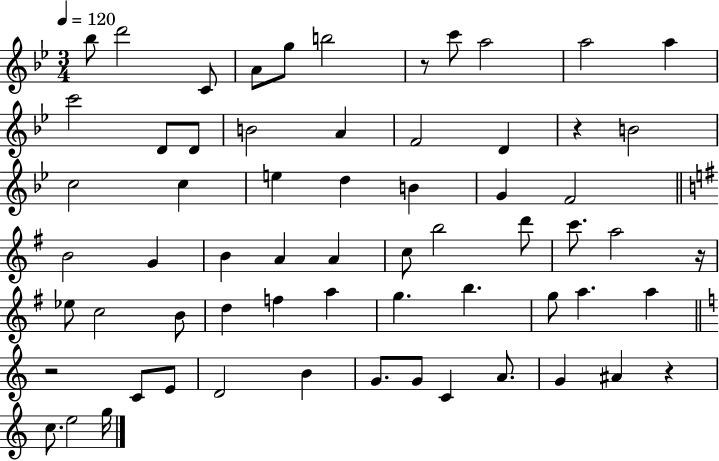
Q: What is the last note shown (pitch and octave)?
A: G5